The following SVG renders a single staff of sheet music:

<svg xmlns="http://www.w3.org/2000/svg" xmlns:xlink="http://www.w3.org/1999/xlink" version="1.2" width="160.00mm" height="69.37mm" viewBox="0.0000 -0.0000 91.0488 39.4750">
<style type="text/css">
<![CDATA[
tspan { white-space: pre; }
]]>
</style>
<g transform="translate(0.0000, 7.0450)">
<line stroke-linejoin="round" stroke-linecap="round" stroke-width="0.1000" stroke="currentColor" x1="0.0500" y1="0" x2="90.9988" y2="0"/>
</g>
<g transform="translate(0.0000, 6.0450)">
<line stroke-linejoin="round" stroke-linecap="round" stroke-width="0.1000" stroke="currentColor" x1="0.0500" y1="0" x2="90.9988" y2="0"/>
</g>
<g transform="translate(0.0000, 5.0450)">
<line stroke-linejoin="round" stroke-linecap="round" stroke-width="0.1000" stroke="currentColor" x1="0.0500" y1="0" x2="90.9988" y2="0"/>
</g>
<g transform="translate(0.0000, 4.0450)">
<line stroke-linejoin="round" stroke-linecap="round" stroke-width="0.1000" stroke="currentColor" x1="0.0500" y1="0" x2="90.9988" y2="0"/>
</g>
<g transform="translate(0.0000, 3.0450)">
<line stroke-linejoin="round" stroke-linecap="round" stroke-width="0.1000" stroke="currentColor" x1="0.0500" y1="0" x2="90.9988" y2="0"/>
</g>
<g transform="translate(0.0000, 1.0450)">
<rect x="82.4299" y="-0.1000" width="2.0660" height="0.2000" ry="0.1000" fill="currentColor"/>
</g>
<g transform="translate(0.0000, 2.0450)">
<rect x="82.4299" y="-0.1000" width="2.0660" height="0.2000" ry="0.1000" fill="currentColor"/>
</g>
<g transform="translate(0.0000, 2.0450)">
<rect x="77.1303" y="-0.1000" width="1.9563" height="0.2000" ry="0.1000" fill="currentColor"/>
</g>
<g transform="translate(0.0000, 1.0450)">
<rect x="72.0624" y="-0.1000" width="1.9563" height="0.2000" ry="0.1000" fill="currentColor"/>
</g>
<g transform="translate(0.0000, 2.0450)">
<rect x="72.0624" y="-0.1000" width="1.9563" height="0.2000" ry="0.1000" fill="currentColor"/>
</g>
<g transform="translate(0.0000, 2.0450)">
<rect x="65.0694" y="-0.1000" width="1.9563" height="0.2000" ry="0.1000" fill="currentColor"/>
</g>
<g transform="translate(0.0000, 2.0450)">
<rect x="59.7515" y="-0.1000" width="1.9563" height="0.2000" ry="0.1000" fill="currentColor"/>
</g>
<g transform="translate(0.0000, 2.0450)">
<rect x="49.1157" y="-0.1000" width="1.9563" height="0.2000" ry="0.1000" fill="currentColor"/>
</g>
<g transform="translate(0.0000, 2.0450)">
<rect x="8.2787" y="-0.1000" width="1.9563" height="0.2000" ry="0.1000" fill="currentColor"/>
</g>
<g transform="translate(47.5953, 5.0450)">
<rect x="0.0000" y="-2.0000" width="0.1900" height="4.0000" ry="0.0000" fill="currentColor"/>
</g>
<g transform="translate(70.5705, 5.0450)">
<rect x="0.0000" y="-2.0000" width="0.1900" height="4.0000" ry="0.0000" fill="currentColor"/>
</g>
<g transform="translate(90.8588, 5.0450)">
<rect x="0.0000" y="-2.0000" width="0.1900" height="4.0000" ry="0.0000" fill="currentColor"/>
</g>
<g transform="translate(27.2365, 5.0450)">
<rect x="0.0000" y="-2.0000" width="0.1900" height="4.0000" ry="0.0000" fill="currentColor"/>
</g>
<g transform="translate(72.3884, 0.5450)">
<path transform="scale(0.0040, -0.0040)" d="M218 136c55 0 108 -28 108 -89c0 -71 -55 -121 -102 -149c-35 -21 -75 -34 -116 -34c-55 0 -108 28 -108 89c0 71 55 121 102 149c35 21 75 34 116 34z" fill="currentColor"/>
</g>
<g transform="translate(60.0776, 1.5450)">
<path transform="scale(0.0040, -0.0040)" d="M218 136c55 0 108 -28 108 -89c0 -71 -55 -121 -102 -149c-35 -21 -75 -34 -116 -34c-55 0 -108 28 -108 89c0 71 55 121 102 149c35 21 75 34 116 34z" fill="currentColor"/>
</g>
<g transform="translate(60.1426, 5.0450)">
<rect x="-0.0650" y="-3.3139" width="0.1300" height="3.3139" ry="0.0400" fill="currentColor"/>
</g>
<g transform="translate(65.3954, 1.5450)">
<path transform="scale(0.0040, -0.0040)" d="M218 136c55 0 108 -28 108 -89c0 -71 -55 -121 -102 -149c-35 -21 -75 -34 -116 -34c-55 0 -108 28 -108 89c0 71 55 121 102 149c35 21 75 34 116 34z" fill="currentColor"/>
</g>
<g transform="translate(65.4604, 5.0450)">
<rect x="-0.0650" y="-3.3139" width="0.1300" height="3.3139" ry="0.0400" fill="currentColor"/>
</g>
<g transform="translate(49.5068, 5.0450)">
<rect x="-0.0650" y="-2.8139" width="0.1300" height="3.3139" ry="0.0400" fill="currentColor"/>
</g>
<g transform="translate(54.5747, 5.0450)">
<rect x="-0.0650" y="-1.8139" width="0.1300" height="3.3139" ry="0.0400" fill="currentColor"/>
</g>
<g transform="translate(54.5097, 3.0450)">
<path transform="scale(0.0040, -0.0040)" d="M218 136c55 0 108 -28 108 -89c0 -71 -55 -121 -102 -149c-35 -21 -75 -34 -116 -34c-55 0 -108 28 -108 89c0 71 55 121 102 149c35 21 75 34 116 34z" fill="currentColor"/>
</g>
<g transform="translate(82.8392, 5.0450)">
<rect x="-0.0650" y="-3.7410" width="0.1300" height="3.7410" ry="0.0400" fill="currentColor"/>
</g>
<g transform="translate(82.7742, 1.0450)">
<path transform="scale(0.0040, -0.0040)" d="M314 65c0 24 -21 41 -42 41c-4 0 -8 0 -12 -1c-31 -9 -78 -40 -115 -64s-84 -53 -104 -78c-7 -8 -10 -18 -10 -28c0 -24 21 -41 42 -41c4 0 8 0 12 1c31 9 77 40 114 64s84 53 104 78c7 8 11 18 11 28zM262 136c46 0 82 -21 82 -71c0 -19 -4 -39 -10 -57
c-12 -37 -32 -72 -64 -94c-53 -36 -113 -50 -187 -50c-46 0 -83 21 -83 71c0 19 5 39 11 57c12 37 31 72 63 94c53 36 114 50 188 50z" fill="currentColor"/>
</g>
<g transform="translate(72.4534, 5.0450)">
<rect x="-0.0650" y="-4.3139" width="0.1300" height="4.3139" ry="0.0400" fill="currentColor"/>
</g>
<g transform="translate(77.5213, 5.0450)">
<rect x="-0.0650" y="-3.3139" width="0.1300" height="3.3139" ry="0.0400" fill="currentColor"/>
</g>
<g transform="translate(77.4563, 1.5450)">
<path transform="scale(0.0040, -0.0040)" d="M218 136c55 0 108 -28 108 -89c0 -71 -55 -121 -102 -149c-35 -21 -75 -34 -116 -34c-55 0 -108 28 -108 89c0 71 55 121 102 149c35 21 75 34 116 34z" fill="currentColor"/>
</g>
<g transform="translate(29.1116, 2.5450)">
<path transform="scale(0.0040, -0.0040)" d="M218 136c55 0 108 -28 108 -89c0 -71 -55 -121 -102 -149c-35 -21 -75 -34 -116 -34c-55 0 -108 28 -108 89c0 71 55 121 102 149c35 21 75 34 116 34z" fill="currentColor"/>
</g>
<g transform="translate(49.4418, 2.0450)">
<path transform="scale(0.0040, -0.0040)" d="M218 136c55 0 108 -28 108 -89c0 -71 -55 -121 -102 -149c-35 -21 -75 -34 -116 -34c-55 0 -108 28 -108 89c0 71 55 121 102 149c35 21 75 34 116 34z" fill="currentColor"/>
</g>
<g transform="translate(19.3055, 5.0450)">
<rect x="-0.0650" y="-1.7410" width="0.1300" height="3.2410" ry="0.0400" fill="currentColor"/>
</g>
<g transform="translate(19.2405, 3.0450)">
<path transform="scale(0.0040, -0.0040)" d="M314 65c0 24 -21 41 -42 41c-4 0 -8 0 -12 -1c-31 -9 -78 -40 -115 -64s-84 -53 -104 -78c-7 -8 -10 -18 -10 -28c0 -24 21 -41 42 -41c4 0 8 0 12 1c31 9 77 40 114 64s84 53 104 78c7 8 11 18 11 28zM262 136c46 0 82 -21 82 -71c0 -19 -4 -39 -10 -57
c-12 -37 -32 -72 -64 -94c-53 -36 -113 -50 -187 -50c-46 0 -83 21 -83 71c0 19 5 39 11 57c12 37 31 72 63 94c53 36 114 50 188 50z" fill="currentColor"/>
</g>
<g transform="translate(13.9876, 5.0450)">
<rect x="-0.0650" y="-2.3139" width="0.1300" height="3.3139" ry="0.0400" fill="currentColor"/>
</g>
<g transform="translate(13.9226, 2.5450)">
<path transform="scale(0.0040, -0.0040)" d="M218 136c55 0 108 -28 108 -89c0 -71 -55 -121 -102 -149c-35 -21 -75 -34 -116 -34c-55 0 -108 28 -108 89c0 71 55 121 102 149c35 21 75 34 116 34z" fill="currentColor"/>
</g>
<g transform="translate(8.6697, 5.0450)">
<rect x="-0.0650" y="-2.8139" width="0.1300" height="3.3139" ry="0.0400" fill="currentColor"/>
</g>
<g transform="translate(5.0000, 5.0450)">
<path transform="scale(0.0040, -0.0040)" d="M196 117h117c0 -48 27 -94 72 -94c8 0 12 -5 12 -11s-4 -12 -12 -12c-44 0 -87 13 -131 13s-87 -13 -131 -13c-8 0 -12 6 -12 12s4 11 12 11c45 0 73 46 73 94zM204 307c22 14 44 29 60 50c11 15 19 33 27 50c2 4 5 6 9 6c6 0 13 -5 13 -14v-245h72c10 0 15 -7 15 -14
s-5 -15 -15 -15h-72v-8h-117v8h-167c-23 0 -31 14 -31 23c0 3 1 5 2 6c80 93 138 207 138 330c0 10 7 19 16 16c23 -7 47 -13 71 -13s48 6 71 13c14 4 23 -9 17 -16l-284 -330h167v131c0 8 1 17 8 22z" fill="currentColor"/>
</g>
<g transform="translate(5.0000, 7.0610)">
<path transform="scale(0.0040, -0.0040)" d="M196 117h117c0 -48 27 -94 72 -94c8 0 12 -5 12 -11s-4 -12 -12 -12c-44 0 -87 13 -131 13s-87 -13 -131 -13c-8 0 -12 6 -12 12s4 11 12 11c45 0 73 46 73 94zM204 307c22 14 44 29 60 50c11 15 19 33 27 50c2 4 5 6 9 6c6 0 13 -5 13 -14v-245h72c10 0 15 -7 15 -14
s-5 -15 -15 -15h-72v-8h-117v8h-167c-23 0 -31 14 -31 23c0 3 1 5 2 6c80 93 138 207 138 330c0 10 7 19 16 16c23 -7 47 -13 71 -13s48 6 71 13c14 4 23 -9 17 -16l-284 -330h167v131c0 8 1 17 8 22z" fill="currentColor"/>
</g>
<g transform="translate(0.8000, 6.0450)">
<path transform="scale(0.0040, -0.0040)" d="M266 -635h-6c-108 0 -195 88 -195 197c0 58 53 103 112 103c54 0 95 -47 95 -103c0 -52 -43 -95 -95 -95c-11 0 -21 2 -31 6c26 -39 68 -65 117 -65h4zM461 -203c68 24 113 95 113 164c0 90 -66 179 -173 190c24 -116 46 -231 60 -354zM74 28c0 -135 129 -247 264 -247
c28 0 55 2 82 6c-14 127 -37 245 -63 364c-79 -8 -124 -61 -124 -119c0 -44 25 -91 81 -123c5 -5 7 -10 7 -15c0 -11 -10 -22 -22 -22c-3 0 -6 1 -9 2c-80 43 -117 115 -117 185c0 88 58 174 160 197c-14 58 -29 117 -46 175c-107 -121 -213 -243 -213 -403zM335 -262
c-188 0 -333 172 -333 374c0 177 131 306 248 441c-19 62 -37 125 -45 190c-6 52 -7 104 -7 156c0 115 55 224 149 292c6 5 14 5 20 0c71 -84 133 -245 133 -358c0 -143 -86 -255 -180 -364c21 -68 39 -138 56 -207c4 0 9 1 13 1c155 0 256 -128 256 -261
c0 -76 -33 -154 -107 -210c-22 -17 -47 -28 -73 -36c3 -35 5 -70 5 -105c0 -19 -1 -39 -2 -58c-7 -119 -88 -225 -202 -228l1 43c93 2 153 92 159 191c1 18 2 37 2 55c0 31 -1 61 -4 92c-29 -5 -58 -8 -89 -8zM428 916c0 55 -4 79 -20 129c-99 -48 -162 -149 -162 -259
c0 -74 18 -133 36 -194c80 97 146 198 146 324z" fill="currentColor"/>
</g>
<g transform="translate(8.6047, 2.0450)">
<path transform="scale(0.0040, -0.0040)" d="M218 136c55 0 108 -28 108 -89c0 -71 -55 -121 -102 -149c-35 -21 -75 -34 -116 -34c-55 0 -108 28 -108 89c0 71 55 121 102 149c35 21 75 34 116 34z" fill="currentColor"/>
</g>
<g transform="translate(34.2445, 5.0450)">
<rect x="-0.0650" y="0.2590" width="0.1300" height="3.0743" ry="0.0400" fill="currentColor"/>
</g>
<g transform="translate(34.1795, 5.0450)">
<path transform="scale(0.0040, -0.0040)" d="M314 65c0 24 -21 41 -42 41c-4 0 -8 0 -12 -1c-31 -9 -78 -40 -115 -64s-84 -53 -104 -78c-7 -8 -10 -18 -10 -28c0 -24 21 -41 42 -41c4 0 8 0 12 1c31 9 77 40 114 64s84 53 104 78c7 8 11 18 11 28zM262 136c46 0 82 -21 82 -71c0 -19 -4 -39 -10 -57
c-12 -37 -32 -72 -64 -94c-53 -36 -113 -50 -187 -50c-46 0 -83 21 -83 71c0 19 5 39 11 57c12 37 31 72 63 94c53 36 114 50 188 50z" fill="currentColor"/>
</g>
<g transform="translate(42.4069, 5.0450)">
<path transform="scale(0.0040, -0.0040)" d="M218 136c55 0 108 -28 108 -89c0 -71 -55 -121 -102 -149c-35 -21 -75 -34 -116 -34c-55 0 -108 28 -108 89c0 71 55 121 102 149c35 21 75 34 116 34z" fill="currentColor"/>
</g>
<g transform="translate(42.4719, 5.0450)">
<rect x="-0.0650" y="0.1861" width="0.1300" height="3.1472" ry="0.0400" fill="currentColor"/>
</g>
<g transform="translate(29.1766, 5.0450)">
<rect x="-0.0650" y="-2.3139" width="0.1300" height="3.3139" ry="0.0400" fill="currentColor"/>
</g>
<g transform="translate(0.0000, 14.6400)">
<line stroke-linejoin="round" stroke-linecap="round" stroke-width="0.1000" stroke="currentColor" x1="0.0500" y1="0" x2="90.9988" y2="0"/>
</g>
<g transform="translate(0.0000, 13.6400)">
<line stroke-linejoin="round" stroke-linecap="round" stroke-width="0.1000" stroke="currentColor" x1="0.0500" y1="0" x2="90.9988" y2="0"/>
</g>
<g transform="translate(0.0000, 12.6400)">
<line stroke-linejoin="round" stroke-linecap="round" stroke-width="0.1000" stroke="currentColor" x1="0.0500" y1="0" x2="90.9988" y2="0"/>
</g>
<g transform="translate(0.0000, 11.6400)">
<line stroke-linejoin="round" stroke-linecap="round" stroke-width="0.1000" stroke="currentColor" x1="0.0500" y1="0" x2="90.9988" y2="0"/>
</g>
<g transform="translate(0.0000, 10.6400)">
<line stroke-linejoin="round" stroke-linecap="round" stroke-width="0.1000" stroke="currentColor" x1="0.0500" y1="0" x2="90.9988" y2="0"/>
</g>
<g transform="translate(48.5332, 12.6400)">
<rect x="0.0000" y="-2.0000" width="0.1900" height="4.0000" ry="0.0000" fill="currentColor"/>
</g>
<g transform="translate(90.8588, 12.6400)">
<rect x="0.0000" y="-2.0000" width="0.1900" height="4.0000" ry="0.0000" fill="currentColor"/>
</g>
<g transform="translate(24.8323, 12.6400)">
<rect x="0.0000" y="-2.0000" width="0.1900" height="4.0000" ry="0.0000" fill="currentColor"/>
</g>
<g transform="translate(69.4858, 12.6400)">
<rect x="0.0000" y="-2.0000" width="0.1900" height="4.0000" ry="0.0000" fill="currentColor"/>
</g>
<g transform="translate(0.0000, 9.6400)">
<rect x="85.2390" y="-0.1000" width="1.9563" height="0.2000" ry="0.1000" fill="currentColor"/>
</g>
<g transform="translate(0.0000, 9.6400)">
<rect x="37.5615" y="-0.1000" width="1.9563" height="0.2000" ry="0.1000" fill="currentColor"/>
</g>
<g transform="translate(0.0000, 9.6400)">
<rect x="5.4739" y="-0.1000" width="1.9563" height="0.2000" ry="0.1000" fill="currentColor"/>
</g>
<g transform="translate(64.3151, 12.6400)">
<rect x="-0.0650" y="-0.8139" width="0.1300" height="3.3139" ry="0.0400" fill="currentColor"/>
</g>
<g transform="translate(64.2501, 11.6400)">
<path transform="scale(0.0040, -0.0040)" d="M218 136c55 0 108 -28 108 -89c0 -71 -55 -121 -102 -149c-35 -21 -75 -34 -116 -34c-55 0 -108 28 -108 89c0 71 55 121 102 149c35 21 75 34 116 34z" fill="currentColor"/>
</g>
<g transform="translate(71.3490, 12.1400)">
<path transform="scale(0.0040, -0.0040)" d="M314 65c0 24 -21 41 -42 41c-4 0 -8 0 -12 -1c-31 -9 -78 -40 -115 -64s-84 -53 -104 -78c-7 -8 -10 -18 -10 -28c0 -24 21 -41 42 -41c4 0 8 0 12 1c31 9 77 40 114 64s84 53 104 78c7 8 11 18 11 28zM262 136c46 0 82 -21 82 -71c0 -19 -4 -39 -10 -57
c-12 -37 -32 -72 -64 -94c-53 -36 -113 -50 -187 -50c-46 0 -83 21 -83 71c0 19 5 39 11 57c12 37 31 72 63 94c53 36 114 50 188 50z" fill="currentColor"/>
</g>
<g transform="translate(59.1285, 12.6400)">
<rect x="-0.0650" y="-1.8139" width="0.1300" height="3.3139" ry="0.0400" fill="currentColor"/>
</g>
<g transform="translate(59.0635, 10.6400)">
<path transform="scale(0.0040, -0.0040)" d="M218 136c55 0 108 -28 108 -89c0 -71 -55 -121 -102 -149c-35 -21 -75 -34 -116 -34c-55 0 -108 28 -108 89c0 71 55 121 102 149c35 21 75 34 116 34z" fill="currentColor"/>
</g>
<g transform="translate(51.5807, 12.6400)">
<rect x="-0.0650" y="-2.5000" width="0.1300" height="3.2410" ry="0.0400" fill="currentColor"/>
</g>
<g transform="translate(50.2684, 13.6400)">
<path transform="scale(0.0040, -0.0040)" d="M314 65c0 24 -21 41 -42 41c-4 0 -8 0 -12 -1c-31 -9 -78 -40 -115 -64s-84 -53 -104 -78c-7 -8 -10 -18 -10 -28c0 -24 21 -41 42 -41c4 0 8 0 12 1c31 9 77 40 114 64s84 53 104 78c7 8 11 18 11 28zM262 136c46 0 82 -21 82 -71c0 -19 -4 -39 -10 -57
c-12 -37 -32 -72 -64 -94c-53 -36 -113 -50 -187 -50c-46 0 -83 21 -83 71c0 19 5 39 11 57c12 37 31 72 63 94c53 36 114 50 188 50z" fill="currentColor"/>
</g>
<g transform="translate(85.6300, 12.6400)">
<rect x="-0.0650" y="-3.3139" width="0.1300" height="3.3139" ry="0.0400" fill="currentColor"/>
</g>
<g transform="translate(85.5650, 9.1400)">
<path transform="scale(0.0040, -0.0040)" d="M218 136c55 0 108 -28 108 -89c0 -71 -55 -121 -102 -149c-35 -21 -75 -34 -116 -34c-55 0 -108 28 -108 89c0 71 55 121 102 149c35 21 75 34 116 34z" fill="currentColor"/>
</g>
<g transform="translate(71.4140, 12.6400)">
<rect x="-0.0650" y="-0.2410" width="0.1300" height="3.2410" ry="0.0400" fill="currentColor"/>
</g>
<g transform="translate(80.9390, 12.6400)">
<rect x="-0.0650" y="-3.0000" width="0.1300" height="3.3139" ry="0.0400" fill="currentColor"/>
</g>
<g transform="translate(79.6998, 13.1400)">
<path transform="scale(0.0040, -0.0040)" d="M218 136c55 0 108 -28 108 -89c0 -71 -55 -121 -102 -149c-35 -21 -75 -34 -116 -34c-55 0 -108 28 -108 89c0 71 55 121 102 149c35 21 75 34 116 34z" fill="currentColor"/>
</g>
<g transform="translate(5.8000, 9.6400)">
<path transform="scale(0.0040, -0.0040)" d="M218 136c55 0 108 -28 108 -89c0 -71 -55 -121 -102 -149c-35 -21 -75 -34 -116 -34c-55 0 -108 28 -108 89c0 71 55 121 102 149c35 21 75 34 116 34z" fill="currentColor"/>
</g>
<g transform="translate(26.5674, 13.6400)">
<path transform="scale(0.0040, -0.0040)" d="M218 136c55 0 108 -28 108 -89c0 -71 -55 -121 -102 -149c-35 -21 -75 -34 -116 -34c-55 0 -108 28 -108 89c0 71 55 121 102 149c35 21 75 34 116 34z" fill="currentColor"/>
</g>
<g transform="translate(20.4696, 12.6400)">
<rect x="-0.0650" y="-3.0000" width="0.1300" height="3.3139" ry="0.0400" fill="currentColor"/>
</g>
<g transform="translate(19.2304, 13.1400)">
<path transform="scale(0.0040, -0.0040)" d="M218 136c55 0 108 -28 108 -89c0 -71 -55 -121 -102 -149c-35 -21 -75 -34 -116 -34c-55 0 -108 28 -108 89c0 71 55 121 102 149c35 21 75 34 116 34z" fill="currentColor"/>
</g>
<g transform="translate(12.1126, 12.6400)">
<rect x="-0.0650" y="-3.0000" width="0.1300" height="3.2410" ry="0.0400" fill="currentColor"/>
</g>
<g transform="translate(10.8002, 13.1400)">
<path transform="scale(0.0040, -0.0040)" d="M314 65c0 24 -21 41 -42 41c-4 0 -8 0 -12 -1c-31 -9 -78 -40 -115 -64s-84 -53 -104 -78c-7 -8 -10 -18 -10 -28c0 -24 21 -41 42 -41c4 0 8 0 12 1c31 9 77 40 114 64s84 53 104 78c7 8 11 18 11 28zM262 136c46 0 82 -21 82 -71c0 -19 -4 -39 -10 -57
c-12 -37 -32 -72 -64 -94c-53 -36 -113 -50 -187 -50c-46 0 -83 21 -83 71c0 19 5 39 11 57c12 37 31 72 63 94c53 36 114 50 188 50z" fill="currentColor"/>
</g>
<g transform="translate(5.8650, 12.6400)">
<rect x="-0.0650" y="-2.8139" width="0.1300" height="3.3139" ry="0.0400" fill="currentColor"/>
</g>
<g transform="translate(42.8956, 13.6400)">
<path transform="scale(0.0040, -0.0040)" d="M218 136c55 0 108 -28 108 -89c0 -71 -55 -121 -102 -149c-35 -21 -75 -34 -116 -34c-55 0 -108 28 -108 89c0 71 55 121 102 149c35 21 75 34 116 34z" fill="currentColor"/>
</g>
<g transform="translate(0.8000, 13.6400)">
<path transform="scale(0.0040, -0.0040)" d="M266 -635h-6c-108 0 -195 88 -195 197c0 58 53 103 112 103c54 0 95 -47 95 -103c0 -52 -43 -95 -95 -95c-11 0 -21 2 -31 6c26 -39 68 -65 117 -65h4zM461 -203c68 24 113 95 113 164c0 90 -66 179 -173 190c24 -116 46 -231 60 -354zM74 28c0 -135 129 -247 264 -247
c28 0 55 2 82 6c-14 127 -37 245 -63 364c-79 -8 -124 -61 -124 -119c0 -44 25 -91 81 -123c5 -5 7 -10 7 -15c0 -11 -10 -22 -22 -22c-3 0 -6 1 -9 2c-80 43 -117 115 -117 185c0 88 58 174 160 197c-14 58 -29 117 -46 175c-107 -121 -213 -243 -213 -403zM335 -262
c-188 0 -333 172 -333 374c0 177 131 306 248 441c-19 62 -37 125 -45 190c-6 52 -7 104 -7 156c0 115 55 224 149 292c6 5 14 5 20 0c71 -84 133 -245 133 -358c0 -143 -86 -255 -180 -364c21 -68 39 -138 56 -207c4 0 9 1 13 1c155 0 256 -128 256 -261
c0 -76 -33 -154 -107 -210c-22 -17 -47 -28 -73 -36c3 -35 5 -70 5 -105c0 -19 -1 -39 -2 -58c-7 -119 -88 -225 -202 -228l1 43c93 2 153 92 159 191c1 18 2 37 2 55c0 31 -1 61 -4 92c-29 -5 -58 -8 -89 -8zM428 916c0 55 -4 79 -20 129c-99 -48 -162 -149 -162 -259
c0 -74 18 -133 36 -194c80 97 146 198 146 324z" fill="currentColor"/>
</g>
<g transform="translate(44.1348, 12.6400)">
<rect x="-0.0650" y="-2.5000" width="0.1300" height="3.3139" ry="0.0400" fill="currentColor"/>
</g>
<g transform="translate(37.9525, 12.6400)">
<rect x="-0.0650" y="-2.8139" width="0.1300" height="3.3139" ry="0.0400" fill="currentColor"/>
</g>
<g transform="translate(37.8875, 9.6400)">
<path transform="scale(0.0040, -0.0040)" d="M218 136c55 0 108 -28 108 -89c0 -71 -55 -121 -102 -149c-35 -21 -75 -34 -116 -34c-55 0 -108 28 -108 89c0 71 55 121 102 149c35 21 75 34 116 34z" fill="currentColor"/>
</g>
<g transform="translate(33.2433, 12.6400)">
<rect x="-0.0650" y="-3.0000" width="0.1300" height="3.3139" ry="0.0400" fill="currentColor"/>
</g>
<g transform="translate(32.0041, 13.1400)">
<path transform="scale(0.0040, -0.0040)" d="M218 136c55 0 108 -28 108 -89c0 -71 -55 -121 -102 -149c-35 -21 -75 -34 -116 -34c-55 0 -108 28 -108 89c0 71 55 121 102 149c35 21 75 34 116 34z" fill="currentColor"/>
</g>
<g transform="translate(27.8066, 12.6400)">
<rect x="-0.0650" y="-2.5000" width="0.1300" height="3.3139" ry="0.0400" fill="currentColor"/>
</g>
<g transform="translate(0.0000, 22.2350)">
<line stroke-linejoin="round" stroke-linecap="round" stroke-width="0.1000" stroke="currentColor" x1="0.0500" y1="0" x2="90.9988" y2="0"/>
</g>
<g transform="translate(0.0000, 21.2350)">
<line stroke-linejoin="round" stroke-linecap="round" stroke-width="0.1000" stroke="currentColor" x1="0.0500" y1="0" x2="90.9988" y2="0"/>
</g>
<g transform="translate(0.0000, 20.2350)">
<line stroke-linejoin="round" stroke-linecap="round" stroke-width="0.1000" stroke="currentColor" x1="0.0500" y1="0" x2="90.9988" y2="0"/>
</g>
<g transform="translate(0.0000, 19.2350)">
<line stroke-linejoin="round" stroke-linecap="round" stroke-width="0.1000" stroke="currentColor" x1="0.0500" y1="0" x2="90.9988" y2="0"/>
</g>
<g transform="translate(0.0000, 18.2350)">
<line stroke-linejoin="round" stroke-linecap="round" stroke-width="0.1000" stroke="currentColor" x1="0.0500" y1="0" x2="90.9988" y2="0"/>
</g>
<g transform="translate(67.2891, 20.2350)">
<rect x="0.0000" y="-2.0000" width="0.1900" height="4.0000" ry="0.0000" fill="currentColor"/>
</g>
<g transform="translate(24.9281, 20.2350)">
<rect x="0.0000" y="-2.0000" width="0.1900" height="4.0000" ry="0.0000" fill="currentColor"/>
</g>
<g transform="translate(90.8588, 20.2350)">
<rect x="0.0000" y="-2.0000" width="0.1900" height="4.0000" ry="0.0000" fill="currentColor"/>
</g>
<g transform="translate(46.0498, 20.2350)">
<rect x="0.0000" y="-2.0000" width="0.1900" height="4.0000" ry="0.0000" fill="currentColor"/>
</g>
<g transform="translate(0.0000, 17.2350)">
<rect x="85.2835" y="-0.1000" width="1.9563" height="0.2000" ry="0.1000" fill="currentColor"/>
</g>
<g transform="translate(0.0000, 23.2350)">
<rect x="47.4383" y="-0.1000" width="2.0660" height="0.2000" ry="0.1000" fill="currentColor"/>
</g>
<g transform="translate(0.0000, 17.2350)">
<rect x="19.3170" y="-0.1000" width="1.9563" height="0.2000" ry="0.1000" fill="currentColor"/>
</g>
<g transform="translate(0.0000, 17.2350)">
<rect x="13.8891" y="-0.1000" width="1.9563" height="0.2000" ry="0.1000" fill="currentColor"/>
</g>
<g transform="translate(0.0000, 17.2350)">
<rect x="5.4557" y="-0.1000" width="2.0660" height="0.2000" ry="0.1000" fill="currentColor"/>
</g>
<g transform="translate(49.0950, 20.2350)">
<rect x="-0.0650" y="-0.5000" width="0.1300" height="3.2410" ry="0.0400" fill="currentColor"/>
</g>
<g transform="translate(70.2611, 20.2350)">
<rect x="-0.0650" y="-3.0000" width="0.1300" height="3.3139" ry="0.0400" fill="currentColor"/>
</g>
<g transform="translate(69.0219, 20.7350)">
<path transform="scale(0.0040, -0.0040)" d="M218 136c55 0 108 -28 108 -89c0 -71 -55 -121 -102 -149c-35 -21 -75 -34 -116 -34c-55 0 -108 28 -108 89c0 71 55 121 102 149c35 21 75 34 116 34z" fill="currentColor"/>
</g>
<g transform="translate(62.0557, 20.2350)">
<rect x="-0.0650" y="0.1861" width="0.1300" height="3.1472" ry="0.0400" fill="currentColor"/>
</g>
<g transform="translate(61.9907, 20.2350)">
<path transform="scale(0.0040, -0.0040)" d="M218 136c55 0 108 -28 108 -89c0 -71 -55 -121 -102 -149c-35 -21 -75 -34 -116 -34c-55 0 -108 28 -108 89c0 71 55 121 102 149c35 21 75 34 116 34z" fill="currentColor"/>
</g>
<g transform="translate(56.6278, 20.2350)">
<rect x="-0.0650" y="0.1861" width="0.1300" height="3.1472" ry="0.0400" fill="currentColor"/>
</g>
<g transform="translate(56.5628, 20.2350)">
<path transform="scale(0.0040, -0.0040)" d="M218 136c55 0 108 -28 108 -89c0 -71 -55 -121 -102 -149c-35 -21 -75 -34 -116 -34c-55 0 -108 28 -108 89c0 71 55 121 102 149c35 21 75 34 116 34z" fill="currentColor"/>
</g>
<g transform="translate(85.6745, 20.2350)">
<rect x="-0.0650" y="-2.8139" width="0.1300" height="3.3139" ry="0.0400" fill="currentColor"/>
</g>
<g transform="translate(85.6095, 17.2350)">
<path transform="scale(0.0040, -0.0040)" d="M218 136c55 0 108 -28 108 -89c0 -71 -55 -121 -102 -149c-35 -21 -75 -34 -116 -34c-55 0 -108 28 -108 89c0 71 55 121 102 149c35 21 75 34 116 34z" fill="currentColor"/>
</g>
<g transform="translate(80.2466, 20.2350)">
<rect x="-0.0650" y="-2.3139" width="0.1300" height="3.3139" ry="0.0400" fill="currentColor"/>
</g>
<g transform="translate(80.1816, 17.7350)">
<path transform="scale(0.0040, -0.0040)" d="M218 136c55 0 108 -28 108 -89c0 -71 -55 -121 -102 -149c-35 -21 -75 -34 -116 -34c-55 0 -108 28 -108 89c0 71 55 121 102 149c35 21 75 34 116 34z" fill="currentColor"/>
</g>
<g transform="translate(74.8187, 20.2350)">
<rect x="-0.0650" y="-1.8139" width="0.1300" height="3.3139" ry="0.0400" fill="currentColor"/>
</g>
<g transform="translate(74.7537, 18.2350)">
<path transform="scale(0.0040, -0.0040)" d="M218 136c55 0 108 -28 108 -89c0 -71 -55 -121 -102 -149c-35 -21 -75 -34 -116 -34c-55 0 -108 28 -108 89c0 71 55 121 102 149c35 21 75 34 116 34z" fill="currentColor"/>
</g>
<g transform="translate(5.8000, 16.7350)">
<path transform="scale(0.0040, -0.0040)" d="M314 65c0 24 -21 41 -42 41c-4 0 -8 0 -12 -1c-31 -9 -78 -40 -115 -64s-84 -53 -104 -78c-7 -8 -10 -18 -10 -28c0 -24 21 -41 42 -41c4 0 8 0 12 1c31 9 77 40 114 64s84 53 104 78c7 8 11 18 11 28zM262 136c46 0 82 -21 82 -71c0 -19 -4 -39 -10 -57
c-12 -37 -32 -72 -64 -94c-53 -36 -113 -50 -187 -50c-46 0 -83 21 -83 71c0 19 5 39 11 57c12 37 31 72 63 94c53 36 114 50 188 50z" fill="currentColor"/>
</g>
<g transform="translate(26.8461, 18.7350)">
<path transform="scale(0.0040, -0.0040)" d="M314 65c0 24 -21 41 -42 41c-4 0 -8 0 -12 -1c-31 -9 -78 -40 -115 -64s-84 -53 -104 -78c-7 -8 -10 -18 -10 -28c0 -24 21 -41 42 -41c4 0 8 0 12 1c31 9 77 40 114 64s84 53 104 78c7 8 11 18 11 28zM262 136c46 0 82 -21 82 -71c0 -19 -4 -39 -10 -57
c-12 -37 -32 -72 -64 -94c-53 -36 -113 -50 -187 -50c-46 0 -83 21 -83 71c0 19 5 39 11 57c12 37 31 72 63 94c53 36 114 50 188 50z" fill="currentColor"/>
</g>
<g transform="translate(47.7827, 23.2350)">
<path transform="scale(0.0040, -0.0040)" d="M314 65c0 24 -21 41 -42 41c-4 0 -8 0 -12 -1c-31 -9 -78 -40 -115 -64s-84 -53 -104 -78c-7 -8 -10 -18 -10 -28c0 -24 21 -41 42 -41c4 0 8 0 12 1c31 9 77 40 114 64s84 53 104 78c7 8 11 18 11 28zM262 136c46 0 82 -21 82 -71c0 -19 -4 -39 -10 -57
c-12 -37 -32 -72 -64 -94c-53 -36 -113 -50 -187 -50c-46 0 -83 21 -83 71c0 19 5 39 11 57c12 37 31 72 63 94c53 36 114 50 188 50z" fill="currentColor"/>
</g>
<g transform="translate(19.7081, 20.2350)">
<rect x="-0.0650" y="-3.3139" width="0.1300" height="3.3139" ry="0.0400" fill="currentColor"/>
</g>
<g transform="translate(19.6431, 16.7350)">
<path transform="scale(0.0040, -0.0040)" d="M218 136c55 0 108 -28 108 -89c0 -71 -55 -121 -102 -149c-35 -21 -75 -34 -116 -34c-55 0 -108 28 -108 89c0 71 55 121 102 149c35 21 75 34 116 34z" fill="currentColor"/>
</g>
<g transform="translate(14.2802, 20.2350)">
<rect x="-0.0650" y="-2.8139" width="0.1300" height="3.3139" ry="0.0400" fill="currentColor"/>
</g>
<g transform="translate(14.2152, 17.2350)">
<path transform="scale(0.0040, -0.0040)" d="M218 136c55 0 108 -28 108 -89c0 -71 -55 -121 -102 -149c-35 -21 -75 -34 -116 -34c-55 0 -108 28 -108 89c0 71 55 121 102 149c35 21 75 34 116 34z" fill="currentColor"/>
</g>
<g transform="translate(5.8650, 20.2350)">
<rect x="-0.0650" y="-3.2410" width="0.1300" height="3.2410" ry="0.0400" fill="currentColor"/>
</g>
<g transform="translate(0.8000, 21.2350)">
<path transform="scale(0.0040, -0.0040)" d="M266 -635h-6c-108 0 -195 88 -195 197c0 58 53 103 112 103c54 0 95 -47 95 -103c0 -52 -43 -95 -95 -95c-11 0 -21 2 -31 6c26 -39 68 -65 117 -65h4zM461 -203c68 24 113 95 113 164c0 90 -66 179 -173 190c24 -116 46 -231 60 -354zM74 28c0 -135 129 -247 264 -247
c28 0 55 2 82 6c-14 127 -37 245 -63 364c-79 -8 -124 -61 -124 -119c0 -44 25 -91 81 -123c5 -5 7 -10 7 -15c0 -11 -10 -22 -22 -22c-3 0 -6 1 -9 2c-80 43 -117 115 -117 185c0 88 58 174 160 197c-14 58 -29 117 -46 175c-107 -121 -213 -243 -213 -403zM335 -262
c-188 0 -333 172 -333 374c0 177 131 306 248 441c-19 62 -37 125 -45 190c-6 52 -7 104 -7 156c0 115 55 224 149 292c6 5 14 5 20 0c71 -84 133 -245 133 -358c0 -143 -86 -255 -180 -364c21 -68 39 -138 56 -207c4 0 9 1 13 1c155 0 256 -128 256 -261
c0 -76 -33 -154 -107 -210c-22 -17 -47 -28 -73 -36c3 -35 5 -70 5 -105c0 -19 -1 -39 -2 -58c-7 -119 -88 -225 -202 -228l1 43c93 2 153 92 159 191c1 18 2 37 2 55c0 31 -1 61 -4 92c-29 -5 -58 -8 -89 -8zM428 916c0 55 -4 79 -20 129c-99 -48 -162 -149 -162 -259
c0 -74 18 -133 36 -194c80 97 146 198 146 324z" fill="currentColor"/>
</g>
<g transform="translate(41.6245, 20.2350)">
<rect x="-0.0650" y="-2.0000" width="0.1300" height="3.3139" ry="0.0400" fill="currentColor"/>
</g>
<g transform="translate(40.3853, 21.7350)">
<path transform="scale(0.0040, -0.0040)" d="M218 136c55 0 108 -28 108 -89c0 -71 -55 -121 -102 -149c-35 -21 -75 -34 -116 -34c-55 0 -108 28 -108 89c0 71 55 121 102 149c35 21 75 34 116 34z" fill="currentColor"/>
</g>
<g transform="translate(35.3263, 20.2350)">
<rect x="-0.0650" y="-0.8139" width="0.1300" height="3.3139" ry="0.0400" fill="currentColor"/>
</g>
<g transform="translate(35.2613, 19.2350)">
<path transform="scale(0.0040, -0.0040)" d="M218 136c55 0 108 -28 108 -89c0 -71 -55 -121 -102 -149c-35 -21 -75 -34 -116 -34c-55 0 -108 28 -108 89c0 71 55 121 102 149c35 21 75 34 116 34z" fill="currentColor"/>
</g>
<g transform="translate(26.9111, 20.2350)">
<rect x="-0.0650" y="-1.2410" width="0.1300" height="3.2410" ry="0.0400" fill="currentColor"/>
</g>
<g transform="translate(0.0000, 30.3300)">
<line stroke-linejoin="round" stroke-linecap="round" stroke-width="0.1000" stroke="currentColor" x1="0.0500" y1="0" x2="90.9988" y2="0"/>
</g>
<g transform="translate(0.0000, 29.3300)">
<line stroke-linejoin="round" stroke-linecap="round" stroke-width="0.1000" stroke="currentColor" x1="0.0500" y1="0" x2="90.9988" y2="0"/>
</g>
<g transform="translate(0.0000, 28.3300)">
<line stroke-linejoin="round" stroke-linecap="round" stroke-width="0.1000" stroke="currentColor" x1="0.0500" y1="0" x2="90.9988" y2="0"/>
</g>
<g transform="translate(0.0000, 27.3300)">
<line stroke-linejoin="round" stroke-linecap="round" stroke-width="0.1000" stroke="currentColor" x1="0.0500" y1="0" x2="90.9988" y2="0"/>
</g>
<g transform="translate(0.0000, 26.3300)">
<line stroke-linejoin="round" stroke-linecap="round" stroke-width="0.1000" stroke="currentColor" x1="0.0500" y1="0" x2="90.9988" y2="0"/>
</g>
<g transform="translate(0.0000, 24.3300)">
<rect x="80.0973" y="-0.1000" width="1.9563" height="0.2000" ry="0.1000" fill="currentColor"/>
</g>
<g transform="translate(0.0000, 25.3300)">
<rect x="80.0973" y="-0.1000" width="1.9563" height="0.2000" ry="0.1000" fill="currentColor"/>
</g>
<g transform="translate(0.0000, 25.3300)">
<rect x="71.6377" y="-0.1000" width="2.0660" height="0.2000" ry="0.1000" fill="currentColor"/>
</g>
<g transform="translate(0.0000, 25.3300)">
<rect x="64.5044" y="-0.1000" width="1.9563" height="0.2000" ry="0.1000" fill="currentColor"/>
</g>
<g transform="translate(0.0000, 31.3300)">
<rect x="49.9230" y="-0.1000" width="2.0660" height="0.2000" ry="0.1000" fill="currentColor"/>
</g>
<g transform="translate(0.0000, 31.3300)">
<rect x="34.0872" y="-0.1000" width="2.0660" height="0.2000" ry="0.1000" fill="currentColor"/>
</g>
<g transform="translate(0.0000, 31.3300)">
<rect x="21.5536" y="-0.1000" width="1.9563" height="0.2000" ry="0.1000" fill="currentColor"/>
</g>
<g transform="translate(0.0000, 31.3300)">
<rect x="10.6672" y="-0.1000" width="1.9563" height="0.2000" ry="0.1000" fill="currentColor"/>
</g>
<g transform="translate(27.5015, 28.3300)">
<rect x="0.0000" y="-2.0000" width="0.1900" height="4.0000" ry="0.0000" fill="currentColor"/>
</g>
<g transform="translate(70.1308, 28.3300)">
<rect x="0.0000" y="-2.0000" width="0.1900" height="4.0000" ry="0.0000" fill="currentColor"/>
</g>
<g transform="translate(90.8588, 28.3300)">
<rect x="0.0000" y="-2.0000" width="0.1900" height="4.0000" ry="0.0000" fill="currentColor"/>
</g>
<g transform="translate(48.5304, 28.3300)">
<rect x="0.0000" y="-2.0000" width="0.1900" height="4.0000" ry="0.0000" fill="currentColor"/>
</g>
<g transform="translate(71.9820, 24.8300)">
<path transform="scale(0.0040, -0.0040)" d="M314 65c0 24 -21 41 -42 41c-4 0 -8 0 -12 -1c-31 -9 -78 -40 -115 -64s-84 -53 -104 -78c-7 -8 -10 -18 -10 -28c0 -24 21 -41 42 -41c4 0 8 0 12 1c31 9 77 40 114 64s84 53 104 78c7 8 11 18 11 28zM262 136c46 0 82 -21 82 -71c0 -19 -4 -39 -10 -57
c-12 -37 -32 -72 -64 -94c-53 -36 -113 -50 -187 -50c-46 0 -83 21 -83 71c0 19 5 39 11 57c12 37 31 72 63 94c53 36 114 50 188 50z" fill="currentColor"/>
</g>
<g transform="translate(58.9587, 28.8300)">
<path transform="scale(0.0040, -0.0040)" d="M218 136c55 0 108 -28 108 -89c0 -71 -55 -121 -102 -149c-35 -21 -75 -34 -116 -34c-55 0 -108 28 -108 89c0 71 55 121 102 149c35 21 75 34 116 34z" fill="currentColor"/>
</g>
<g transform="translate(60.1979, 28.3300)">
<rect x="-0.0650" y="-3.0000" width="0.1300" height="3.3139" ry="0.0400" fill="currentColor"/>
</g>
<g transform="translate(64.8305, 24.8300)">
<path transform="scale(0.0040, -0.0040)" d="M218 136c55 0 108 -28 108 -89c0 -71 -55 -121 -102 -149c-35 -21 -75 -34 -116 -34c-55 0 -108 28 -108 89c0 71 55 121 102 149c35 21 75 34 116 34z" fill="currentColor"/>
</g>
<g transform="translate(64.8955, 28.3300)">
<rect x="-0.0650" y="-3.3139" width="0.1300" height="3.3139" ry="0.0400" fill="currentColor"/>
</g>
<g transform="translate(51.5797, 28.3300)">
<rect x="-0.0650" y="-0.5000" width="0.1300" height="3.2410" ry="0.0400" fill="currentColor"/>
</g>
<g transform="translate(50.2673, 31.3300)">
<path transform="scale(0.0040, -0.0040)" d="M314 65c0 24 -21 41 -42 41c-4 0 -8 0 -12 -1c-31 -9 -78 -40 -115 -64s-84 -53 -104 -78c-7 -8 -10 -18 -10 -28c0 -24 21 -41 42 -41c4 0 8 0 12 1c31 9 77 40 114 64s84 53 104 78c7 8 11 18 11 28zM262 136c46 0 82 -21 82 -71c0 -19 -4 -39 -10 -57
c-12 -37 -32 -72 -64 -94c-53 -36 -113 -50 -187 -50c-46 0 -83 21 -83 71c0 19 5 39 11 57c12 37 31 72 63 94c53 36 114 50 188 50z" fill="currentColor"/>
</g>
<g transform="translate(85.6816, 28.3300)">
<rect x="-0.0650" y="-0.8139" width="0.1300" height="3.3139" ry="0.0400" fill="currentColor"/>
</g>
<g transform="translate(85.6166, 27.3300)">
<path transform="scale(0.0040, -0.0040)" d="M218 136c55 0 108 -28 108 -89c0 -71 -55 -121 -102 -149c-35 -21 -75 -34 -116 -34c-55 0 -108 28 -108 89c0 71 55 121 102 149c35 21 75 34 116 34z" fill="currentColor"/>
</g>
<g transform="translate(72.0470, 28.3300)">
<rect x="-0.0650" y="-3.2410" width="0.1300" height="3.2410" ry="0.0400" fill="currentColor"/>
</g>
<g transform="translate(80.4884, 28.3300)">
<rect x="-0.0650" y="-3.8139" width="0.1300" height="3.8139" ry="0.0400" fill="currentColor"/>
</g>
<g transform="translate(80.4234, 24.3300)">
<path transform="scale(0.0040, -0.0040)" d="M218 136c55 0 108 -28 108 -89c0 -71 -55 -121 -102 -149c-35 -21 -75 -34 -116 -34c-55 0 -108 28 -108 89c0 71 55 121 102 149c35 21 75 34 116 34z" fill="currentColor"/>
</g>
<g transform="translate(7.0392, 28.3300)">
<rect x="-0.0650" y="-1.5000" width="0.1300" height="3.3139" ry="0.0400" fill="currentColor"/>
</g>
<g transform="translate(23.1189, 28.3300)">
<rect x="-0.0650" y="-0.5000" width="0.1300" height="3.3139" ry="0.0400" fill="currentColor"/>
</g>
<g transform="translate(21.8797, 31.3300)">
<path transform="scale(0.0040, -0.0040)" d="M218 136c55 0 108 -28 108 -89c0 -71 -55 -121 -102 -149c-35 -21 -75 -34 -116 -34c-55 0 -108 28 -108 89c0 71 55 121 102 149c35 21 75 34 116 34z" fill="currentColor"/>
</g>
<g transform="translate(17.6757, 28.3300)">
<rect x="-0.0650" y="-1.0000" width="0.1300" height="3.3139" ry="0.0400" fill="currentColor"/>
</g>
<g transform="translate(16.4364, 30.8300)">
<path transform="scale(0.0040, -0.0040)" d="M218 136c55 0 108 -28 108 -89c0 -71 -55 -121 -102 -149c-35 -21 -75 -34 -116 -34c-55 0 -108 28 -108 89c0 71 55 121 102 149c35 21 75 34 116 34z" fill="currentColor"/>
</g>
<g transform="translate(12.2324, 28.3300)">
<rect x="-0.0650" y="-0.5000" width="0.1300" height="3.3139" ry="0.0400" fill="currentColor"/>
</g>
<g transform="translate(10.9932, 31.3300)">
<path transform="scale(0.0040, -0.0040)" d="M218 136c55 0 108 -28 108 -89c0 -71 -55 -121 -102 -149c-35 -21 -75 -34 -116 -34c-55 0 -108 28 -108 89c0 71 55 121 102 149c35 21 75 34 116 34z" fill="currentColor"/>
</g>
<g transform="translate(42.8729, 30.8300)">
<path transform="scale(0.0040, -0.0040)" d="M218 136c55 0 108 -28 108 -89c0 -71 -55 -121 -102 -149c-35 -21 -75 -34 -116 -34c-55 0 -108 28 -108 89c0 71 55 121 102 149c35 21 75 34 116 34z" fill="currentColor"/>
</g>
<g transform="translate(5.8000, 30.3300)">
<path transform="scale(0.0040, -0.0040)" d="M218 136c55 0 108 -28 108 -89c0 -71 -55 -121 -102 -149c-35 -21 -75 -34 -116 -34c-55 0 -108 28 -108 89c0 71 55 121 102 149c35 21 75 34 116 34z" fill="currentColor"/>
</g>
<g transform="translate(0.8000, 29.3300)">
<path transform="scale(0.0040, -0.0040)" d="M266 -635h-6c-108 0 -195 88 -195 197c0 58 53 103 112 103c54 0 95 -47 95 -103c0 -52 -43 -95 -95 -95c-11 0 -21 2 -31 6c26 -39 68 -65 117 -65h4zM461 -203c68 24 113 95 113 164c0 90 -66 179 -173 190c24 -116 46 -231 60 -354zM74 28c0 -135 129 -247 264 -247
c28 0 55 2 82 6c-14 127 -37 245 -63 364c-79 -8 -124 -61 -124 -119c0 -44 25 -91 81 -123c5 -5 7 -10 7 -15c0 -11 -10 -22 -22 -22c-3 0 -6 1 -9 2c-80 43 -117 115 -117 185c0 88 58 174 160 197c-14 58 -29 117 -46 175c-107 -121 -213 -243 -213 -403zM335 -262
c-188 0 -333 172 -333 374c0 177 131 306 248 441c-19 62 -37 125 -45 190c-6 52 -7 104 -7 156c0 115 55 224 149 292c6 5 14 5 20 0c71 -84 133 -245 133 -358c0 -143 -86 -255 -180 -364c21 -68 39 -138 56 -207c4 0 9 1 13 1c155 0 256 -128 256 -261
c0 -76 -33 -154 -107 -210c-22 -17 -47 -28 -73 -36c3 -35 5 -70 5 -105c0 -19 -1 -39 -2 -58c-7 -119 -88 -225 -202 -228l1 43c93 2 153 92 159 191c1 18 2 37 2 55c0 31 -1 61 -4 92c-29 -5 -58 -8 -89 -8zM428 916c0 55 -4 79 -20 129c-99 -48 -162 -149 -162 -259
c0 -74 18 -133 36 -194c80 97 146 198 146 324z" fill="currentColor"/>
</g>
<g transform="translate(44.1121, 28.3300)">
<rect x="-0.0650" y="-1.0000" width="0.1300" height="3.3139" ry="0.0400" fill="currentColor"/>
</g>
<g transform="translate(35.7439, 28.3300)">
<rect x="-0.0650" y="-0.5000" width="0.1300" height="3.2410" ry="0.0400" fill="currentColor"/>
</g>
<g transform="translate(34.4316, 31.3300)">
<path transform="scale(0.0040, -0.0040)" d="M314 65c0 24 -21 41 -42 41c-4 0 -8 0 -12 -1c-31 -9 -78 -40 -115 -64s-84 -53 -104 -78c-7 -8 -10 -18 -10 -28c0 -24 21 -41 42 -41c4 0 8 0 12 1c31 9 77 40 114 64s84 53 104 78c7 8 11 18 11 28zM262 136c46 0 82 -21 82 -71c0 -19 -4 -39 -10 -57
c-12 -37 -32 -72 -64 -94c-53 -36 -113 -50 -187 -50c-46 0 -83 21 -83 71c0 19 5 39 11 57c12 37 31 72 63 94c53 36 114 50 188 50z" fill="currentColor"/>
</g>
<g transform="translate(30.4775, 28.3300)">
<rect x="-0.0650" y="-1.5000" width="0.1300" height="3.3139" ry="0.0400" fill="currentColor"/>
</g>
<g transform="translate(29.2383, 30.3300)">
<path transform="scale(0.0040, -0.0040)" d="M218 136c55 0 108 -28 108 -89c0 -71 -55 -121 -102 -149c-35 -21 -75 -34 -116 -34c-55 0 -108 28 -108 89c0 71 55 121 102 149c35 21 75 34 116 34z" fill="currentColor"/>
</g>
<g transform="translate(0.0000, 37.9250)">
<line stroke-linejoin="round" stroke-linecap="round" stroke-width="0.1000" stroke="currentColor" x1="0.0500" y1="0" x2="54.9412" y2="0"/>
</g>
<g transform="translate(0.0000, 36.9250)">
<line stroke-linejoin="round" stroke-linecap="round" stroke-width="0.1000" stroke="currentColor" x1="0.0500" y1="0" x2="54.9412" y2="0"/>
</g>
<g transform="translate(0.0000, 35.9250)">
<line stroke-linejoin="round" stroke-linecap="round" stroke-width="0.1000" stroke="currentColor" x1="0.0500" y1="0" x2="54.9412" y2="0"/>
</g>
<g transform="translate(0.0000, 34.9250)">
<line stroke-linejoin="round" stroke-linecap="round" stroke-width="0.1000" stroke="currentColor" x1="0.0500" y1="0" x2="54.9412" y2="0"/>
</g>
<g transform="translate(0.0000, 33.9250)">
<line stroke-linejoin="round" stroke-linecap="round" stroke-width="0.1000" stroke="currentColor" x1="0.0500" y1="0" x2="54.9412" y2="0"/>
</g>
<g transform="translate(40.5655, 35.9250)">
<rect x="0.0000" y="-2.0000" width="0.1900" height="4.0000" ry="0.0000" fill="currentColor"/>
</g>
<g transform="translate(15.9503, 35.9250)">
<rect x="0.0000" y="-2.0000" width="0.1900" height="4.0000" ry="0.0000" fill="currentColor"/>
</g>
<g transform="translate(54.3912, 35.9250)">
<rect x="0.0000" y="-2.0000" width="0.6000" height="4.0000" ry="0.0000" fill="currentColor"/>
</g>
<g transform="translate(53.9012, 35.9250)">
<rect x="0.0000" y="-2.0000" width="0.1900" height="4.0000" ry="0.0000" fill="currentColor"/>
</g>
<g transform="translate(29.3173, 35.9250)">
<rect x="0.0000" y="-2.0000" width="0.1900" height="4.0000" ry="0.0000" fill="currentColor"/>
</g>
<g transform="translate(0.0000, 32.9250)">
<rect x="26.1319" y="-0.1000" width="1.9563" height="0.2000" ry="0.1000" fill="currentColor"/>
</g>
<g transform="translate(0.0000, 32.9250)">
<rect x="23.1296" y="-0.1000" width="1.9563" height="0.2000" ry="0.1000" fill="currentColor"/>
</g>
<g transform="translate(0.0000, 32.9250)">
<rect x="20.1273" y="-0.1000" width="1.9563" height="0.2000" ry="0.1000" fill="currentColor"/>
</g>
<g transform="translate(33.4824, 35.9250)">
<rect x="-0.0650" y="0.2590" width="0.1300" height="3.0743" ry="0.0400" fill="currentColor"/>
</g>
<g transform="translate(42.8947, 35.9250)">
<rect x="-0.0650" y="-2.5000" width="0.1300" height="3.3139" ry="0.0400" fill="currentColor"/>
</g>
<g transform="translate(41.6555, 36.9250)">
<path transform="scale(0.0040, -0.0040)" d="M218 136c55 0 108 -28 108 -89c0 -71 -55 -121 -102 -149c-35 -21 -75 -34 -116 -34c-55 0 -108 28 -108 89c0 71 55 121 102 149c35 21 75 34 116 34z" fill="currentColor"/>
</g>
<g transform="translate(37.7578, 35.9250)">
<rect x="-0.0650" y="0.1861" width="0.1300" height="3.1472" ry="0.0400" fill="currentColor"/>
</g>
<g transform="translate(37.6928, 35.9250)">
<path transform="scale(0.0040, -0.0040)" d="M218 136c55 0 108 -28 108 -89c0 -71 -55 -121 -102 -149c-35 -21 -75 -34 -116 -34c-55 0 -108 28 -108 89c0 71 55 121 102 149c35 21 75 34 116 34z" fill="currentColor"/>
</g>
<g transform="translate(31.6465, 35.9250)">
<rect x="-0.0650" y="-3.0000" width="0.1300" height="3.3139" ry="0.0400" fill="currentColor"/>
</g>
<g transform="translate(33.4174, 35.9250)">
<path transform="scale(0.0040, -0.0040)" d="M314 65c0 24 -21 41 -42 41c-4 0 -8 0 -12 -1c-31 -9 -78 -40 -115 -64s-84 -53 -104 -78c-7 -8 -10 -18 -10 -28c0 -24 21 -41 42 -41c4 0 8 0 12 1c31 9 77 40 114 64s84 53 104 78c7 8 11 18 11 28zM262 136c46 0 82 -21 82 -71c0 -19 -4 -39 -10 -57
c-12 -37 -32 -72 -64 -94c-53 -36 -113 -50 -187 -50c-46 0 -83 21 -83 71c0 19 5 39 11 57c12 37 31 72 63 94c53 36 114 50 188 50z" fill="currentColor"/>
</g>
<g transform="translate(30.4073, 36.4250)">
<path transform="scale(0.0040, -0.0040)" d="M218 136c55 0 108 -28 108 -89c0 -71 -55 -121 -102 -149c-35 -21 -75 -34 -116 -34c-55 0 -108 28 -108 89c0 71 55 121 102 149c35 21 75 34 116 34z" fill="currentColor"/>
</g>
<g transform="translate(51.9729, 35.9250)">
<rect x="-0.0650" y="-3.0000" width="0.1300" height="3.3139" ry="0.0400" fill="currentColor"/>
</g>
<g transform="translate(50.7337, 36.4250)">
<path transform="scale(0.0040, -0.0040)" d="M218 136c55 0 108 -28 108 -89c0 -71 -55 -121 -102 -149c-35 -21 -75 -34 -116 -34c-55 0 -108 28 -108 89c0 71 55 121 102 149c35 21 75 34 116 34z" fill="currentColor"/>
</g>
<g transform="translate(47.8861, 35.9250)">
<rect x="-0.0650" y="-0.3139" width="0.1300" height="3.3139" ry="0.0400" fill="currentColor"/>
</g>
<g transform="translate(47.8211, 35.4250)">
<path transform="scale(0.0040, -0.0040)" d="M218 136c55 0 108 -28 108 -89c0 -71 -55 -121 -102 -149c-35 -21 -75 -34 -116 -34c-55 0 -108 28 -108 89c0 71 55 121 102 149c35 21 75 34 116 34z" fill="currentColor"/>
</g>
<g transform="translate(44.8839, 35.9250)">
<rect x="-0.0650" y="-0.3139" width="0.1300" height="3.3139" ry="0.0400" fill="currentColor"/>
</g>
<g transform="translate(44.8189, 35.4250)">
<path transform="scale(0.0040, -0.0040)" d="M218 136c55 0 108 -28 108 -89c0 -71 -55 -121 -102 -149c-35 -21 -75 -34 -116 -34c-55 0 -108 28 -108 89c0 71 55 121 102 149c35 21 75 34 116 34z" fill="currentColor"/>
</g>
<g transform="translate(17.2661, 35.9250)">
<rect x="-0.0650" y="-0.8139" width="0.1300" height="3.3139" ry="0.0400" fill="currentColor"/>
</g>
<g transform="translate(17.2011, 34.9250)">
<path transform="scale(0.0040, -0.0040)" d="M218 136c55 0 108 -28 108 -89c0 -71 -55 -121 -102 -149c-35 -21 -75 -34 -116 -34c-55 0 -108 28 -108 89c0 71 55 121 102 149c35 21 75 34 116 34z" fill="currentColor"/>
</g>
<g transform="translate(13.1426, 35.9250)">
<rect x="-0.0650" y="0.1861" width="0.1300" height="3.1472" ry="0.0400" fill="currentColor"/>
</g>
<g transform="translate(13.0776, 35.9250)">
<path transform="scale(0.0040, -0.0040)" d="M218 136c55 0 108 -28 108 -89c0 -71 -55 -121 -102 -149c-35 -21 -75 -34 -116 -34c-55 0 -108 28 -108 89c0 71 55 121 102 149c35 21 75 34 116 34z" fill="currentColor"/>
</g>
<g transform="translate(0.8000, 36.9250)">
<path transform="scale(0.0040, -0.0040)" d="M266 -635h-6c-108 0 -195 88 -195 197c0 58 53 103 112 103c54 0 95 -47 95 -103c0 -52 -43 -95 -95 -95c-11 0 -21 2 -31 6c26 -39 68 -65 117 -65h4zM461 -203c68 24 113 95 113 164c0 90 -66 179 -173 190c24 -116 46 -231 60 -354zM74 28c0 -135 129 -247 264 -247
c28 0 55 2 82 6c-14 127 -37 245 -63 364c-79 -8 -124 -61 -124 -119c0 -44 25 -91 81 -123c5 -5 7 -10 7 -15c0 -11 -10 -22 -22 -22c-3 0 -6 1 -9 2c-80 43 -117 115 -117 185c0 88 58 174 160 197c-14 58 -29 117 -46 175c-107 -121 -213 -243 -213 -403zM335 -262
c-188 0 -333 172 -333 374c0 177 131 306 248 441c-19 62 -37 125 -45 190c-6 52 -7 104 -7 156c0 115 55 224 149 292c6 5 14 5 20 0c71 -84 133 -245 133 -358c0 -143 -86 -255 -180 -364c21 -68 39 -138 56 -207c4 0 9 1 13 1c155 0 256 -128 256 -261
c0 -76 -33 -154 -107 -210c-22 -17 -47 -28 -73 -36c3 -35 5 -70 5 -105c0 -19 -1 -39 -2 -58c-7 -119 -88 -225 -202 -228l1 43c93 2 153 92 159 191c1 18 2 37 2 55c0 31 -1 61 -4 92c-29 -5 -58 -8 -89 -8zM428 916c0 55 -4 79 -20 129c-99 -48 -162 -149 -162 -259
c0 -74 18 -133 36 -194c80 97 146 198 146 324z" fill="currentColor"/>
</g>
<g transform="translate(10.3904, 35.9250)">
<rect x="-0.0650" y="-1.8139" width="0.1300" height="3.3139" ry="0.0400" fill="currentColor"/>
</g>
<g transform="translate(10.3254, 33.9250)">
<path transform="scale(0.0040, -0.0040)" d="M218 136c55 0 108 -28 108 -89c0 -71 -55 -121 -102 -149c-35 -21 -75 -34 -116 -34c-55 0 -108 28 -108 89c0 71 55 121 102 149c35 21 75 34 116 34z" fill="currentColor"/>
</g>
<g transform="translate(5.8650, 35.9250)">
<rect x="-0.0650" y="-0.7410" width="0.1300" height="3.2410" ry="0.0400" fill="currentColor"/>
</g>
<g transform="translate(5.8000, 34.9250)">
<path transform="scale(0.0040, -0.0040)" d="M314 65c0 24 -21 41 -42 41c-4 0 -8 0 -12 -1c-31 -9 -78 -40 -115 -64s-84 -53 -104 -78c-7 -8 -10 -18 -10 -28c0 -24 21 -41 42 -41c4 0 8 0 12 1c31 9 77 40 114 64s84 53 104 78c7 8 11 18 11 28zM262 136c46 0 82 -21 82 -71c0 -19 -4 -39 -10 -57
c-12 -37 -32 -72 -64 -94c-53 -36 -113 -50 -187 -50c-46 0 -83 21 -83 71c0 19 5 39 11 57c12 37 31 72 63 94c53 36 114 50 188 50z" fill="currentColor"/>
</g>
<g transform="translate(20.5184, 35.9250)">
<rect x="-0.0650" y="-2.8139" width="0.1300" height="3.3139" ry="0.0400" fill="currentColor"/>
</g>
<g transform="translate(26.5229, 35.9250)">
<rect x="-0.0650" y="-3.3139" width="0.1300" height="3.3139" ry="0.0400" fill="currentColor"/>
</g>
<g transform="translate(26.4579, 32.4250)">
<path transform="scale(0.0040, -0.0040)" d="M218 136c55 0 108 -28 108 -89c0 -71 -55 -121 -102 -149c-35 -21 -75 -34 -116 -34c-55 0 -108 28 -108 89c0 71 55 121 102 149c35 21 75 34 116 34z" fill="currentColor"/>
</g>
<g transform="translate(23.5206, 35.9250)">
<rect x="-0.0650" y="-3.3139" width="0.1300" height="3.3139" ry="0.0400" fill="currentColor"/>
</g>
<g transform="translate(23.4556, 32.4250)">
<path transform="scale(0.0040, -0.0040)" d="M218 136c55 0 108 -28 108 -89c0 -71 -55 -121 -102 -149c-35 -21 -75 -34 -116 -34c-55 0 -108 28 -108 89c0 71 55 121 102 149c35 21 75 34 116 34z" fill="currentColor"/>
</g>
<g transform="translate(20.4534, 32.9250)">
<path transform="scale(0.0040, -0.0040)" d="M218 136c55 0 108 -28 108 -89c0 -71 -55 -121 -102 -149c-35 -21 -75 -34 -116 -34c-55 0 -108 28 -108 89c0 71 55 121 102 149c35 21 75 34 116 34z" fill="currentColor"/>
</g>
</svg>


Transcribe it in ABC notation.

X:1
T:
M:4/4
L:1/8
K:C
a2 g2 f4 | g2 B4 B2 | a2 f2 b2 b2 | d'2 b2 c'4 |
a2 A4 A2 | G2 A2 a2 G2 | G4 f2 d2 | c4 A2 b2 |
b4 a2 b2 | e4 d2 F2 | C4 B2 B2 | A2 f2 g2 a2 |
E2 C2 D2 C2 | E2 C4 D2 | C4 A2 b2 | b4 c'2 d2 |
d4 f2 B2 | d2 a2 b2 b2 | A2 B4 B2 | G2 c2 c2 A2 |]